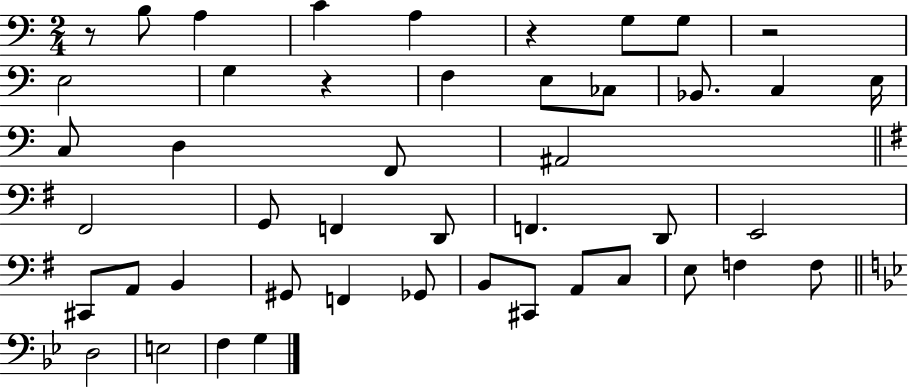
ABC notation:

X:1
T:
M:2/4
L:1/8
K:C clef=bass
z B, A,2 | C2 A,2 | z2 G, G, | z4 |
E,4 | G,2 z2 | F,2 E, _C, | _B,,3/2 C,2 E,/2 |
C, D,2 F,, | ^A,,4 ||
K:Em clef=bass
F,,4 | G,, =F,,2 D,, | =F,,3 D,, | E,,4 |
^C,, A,, B,,2 | ^G,, =F,,2 _G,, | B,, ^C,, A,, =C, | E, =F,2 =F, ||
K:Bb clef=bass
D,4 | =E,4 | F,2 G,2 |]